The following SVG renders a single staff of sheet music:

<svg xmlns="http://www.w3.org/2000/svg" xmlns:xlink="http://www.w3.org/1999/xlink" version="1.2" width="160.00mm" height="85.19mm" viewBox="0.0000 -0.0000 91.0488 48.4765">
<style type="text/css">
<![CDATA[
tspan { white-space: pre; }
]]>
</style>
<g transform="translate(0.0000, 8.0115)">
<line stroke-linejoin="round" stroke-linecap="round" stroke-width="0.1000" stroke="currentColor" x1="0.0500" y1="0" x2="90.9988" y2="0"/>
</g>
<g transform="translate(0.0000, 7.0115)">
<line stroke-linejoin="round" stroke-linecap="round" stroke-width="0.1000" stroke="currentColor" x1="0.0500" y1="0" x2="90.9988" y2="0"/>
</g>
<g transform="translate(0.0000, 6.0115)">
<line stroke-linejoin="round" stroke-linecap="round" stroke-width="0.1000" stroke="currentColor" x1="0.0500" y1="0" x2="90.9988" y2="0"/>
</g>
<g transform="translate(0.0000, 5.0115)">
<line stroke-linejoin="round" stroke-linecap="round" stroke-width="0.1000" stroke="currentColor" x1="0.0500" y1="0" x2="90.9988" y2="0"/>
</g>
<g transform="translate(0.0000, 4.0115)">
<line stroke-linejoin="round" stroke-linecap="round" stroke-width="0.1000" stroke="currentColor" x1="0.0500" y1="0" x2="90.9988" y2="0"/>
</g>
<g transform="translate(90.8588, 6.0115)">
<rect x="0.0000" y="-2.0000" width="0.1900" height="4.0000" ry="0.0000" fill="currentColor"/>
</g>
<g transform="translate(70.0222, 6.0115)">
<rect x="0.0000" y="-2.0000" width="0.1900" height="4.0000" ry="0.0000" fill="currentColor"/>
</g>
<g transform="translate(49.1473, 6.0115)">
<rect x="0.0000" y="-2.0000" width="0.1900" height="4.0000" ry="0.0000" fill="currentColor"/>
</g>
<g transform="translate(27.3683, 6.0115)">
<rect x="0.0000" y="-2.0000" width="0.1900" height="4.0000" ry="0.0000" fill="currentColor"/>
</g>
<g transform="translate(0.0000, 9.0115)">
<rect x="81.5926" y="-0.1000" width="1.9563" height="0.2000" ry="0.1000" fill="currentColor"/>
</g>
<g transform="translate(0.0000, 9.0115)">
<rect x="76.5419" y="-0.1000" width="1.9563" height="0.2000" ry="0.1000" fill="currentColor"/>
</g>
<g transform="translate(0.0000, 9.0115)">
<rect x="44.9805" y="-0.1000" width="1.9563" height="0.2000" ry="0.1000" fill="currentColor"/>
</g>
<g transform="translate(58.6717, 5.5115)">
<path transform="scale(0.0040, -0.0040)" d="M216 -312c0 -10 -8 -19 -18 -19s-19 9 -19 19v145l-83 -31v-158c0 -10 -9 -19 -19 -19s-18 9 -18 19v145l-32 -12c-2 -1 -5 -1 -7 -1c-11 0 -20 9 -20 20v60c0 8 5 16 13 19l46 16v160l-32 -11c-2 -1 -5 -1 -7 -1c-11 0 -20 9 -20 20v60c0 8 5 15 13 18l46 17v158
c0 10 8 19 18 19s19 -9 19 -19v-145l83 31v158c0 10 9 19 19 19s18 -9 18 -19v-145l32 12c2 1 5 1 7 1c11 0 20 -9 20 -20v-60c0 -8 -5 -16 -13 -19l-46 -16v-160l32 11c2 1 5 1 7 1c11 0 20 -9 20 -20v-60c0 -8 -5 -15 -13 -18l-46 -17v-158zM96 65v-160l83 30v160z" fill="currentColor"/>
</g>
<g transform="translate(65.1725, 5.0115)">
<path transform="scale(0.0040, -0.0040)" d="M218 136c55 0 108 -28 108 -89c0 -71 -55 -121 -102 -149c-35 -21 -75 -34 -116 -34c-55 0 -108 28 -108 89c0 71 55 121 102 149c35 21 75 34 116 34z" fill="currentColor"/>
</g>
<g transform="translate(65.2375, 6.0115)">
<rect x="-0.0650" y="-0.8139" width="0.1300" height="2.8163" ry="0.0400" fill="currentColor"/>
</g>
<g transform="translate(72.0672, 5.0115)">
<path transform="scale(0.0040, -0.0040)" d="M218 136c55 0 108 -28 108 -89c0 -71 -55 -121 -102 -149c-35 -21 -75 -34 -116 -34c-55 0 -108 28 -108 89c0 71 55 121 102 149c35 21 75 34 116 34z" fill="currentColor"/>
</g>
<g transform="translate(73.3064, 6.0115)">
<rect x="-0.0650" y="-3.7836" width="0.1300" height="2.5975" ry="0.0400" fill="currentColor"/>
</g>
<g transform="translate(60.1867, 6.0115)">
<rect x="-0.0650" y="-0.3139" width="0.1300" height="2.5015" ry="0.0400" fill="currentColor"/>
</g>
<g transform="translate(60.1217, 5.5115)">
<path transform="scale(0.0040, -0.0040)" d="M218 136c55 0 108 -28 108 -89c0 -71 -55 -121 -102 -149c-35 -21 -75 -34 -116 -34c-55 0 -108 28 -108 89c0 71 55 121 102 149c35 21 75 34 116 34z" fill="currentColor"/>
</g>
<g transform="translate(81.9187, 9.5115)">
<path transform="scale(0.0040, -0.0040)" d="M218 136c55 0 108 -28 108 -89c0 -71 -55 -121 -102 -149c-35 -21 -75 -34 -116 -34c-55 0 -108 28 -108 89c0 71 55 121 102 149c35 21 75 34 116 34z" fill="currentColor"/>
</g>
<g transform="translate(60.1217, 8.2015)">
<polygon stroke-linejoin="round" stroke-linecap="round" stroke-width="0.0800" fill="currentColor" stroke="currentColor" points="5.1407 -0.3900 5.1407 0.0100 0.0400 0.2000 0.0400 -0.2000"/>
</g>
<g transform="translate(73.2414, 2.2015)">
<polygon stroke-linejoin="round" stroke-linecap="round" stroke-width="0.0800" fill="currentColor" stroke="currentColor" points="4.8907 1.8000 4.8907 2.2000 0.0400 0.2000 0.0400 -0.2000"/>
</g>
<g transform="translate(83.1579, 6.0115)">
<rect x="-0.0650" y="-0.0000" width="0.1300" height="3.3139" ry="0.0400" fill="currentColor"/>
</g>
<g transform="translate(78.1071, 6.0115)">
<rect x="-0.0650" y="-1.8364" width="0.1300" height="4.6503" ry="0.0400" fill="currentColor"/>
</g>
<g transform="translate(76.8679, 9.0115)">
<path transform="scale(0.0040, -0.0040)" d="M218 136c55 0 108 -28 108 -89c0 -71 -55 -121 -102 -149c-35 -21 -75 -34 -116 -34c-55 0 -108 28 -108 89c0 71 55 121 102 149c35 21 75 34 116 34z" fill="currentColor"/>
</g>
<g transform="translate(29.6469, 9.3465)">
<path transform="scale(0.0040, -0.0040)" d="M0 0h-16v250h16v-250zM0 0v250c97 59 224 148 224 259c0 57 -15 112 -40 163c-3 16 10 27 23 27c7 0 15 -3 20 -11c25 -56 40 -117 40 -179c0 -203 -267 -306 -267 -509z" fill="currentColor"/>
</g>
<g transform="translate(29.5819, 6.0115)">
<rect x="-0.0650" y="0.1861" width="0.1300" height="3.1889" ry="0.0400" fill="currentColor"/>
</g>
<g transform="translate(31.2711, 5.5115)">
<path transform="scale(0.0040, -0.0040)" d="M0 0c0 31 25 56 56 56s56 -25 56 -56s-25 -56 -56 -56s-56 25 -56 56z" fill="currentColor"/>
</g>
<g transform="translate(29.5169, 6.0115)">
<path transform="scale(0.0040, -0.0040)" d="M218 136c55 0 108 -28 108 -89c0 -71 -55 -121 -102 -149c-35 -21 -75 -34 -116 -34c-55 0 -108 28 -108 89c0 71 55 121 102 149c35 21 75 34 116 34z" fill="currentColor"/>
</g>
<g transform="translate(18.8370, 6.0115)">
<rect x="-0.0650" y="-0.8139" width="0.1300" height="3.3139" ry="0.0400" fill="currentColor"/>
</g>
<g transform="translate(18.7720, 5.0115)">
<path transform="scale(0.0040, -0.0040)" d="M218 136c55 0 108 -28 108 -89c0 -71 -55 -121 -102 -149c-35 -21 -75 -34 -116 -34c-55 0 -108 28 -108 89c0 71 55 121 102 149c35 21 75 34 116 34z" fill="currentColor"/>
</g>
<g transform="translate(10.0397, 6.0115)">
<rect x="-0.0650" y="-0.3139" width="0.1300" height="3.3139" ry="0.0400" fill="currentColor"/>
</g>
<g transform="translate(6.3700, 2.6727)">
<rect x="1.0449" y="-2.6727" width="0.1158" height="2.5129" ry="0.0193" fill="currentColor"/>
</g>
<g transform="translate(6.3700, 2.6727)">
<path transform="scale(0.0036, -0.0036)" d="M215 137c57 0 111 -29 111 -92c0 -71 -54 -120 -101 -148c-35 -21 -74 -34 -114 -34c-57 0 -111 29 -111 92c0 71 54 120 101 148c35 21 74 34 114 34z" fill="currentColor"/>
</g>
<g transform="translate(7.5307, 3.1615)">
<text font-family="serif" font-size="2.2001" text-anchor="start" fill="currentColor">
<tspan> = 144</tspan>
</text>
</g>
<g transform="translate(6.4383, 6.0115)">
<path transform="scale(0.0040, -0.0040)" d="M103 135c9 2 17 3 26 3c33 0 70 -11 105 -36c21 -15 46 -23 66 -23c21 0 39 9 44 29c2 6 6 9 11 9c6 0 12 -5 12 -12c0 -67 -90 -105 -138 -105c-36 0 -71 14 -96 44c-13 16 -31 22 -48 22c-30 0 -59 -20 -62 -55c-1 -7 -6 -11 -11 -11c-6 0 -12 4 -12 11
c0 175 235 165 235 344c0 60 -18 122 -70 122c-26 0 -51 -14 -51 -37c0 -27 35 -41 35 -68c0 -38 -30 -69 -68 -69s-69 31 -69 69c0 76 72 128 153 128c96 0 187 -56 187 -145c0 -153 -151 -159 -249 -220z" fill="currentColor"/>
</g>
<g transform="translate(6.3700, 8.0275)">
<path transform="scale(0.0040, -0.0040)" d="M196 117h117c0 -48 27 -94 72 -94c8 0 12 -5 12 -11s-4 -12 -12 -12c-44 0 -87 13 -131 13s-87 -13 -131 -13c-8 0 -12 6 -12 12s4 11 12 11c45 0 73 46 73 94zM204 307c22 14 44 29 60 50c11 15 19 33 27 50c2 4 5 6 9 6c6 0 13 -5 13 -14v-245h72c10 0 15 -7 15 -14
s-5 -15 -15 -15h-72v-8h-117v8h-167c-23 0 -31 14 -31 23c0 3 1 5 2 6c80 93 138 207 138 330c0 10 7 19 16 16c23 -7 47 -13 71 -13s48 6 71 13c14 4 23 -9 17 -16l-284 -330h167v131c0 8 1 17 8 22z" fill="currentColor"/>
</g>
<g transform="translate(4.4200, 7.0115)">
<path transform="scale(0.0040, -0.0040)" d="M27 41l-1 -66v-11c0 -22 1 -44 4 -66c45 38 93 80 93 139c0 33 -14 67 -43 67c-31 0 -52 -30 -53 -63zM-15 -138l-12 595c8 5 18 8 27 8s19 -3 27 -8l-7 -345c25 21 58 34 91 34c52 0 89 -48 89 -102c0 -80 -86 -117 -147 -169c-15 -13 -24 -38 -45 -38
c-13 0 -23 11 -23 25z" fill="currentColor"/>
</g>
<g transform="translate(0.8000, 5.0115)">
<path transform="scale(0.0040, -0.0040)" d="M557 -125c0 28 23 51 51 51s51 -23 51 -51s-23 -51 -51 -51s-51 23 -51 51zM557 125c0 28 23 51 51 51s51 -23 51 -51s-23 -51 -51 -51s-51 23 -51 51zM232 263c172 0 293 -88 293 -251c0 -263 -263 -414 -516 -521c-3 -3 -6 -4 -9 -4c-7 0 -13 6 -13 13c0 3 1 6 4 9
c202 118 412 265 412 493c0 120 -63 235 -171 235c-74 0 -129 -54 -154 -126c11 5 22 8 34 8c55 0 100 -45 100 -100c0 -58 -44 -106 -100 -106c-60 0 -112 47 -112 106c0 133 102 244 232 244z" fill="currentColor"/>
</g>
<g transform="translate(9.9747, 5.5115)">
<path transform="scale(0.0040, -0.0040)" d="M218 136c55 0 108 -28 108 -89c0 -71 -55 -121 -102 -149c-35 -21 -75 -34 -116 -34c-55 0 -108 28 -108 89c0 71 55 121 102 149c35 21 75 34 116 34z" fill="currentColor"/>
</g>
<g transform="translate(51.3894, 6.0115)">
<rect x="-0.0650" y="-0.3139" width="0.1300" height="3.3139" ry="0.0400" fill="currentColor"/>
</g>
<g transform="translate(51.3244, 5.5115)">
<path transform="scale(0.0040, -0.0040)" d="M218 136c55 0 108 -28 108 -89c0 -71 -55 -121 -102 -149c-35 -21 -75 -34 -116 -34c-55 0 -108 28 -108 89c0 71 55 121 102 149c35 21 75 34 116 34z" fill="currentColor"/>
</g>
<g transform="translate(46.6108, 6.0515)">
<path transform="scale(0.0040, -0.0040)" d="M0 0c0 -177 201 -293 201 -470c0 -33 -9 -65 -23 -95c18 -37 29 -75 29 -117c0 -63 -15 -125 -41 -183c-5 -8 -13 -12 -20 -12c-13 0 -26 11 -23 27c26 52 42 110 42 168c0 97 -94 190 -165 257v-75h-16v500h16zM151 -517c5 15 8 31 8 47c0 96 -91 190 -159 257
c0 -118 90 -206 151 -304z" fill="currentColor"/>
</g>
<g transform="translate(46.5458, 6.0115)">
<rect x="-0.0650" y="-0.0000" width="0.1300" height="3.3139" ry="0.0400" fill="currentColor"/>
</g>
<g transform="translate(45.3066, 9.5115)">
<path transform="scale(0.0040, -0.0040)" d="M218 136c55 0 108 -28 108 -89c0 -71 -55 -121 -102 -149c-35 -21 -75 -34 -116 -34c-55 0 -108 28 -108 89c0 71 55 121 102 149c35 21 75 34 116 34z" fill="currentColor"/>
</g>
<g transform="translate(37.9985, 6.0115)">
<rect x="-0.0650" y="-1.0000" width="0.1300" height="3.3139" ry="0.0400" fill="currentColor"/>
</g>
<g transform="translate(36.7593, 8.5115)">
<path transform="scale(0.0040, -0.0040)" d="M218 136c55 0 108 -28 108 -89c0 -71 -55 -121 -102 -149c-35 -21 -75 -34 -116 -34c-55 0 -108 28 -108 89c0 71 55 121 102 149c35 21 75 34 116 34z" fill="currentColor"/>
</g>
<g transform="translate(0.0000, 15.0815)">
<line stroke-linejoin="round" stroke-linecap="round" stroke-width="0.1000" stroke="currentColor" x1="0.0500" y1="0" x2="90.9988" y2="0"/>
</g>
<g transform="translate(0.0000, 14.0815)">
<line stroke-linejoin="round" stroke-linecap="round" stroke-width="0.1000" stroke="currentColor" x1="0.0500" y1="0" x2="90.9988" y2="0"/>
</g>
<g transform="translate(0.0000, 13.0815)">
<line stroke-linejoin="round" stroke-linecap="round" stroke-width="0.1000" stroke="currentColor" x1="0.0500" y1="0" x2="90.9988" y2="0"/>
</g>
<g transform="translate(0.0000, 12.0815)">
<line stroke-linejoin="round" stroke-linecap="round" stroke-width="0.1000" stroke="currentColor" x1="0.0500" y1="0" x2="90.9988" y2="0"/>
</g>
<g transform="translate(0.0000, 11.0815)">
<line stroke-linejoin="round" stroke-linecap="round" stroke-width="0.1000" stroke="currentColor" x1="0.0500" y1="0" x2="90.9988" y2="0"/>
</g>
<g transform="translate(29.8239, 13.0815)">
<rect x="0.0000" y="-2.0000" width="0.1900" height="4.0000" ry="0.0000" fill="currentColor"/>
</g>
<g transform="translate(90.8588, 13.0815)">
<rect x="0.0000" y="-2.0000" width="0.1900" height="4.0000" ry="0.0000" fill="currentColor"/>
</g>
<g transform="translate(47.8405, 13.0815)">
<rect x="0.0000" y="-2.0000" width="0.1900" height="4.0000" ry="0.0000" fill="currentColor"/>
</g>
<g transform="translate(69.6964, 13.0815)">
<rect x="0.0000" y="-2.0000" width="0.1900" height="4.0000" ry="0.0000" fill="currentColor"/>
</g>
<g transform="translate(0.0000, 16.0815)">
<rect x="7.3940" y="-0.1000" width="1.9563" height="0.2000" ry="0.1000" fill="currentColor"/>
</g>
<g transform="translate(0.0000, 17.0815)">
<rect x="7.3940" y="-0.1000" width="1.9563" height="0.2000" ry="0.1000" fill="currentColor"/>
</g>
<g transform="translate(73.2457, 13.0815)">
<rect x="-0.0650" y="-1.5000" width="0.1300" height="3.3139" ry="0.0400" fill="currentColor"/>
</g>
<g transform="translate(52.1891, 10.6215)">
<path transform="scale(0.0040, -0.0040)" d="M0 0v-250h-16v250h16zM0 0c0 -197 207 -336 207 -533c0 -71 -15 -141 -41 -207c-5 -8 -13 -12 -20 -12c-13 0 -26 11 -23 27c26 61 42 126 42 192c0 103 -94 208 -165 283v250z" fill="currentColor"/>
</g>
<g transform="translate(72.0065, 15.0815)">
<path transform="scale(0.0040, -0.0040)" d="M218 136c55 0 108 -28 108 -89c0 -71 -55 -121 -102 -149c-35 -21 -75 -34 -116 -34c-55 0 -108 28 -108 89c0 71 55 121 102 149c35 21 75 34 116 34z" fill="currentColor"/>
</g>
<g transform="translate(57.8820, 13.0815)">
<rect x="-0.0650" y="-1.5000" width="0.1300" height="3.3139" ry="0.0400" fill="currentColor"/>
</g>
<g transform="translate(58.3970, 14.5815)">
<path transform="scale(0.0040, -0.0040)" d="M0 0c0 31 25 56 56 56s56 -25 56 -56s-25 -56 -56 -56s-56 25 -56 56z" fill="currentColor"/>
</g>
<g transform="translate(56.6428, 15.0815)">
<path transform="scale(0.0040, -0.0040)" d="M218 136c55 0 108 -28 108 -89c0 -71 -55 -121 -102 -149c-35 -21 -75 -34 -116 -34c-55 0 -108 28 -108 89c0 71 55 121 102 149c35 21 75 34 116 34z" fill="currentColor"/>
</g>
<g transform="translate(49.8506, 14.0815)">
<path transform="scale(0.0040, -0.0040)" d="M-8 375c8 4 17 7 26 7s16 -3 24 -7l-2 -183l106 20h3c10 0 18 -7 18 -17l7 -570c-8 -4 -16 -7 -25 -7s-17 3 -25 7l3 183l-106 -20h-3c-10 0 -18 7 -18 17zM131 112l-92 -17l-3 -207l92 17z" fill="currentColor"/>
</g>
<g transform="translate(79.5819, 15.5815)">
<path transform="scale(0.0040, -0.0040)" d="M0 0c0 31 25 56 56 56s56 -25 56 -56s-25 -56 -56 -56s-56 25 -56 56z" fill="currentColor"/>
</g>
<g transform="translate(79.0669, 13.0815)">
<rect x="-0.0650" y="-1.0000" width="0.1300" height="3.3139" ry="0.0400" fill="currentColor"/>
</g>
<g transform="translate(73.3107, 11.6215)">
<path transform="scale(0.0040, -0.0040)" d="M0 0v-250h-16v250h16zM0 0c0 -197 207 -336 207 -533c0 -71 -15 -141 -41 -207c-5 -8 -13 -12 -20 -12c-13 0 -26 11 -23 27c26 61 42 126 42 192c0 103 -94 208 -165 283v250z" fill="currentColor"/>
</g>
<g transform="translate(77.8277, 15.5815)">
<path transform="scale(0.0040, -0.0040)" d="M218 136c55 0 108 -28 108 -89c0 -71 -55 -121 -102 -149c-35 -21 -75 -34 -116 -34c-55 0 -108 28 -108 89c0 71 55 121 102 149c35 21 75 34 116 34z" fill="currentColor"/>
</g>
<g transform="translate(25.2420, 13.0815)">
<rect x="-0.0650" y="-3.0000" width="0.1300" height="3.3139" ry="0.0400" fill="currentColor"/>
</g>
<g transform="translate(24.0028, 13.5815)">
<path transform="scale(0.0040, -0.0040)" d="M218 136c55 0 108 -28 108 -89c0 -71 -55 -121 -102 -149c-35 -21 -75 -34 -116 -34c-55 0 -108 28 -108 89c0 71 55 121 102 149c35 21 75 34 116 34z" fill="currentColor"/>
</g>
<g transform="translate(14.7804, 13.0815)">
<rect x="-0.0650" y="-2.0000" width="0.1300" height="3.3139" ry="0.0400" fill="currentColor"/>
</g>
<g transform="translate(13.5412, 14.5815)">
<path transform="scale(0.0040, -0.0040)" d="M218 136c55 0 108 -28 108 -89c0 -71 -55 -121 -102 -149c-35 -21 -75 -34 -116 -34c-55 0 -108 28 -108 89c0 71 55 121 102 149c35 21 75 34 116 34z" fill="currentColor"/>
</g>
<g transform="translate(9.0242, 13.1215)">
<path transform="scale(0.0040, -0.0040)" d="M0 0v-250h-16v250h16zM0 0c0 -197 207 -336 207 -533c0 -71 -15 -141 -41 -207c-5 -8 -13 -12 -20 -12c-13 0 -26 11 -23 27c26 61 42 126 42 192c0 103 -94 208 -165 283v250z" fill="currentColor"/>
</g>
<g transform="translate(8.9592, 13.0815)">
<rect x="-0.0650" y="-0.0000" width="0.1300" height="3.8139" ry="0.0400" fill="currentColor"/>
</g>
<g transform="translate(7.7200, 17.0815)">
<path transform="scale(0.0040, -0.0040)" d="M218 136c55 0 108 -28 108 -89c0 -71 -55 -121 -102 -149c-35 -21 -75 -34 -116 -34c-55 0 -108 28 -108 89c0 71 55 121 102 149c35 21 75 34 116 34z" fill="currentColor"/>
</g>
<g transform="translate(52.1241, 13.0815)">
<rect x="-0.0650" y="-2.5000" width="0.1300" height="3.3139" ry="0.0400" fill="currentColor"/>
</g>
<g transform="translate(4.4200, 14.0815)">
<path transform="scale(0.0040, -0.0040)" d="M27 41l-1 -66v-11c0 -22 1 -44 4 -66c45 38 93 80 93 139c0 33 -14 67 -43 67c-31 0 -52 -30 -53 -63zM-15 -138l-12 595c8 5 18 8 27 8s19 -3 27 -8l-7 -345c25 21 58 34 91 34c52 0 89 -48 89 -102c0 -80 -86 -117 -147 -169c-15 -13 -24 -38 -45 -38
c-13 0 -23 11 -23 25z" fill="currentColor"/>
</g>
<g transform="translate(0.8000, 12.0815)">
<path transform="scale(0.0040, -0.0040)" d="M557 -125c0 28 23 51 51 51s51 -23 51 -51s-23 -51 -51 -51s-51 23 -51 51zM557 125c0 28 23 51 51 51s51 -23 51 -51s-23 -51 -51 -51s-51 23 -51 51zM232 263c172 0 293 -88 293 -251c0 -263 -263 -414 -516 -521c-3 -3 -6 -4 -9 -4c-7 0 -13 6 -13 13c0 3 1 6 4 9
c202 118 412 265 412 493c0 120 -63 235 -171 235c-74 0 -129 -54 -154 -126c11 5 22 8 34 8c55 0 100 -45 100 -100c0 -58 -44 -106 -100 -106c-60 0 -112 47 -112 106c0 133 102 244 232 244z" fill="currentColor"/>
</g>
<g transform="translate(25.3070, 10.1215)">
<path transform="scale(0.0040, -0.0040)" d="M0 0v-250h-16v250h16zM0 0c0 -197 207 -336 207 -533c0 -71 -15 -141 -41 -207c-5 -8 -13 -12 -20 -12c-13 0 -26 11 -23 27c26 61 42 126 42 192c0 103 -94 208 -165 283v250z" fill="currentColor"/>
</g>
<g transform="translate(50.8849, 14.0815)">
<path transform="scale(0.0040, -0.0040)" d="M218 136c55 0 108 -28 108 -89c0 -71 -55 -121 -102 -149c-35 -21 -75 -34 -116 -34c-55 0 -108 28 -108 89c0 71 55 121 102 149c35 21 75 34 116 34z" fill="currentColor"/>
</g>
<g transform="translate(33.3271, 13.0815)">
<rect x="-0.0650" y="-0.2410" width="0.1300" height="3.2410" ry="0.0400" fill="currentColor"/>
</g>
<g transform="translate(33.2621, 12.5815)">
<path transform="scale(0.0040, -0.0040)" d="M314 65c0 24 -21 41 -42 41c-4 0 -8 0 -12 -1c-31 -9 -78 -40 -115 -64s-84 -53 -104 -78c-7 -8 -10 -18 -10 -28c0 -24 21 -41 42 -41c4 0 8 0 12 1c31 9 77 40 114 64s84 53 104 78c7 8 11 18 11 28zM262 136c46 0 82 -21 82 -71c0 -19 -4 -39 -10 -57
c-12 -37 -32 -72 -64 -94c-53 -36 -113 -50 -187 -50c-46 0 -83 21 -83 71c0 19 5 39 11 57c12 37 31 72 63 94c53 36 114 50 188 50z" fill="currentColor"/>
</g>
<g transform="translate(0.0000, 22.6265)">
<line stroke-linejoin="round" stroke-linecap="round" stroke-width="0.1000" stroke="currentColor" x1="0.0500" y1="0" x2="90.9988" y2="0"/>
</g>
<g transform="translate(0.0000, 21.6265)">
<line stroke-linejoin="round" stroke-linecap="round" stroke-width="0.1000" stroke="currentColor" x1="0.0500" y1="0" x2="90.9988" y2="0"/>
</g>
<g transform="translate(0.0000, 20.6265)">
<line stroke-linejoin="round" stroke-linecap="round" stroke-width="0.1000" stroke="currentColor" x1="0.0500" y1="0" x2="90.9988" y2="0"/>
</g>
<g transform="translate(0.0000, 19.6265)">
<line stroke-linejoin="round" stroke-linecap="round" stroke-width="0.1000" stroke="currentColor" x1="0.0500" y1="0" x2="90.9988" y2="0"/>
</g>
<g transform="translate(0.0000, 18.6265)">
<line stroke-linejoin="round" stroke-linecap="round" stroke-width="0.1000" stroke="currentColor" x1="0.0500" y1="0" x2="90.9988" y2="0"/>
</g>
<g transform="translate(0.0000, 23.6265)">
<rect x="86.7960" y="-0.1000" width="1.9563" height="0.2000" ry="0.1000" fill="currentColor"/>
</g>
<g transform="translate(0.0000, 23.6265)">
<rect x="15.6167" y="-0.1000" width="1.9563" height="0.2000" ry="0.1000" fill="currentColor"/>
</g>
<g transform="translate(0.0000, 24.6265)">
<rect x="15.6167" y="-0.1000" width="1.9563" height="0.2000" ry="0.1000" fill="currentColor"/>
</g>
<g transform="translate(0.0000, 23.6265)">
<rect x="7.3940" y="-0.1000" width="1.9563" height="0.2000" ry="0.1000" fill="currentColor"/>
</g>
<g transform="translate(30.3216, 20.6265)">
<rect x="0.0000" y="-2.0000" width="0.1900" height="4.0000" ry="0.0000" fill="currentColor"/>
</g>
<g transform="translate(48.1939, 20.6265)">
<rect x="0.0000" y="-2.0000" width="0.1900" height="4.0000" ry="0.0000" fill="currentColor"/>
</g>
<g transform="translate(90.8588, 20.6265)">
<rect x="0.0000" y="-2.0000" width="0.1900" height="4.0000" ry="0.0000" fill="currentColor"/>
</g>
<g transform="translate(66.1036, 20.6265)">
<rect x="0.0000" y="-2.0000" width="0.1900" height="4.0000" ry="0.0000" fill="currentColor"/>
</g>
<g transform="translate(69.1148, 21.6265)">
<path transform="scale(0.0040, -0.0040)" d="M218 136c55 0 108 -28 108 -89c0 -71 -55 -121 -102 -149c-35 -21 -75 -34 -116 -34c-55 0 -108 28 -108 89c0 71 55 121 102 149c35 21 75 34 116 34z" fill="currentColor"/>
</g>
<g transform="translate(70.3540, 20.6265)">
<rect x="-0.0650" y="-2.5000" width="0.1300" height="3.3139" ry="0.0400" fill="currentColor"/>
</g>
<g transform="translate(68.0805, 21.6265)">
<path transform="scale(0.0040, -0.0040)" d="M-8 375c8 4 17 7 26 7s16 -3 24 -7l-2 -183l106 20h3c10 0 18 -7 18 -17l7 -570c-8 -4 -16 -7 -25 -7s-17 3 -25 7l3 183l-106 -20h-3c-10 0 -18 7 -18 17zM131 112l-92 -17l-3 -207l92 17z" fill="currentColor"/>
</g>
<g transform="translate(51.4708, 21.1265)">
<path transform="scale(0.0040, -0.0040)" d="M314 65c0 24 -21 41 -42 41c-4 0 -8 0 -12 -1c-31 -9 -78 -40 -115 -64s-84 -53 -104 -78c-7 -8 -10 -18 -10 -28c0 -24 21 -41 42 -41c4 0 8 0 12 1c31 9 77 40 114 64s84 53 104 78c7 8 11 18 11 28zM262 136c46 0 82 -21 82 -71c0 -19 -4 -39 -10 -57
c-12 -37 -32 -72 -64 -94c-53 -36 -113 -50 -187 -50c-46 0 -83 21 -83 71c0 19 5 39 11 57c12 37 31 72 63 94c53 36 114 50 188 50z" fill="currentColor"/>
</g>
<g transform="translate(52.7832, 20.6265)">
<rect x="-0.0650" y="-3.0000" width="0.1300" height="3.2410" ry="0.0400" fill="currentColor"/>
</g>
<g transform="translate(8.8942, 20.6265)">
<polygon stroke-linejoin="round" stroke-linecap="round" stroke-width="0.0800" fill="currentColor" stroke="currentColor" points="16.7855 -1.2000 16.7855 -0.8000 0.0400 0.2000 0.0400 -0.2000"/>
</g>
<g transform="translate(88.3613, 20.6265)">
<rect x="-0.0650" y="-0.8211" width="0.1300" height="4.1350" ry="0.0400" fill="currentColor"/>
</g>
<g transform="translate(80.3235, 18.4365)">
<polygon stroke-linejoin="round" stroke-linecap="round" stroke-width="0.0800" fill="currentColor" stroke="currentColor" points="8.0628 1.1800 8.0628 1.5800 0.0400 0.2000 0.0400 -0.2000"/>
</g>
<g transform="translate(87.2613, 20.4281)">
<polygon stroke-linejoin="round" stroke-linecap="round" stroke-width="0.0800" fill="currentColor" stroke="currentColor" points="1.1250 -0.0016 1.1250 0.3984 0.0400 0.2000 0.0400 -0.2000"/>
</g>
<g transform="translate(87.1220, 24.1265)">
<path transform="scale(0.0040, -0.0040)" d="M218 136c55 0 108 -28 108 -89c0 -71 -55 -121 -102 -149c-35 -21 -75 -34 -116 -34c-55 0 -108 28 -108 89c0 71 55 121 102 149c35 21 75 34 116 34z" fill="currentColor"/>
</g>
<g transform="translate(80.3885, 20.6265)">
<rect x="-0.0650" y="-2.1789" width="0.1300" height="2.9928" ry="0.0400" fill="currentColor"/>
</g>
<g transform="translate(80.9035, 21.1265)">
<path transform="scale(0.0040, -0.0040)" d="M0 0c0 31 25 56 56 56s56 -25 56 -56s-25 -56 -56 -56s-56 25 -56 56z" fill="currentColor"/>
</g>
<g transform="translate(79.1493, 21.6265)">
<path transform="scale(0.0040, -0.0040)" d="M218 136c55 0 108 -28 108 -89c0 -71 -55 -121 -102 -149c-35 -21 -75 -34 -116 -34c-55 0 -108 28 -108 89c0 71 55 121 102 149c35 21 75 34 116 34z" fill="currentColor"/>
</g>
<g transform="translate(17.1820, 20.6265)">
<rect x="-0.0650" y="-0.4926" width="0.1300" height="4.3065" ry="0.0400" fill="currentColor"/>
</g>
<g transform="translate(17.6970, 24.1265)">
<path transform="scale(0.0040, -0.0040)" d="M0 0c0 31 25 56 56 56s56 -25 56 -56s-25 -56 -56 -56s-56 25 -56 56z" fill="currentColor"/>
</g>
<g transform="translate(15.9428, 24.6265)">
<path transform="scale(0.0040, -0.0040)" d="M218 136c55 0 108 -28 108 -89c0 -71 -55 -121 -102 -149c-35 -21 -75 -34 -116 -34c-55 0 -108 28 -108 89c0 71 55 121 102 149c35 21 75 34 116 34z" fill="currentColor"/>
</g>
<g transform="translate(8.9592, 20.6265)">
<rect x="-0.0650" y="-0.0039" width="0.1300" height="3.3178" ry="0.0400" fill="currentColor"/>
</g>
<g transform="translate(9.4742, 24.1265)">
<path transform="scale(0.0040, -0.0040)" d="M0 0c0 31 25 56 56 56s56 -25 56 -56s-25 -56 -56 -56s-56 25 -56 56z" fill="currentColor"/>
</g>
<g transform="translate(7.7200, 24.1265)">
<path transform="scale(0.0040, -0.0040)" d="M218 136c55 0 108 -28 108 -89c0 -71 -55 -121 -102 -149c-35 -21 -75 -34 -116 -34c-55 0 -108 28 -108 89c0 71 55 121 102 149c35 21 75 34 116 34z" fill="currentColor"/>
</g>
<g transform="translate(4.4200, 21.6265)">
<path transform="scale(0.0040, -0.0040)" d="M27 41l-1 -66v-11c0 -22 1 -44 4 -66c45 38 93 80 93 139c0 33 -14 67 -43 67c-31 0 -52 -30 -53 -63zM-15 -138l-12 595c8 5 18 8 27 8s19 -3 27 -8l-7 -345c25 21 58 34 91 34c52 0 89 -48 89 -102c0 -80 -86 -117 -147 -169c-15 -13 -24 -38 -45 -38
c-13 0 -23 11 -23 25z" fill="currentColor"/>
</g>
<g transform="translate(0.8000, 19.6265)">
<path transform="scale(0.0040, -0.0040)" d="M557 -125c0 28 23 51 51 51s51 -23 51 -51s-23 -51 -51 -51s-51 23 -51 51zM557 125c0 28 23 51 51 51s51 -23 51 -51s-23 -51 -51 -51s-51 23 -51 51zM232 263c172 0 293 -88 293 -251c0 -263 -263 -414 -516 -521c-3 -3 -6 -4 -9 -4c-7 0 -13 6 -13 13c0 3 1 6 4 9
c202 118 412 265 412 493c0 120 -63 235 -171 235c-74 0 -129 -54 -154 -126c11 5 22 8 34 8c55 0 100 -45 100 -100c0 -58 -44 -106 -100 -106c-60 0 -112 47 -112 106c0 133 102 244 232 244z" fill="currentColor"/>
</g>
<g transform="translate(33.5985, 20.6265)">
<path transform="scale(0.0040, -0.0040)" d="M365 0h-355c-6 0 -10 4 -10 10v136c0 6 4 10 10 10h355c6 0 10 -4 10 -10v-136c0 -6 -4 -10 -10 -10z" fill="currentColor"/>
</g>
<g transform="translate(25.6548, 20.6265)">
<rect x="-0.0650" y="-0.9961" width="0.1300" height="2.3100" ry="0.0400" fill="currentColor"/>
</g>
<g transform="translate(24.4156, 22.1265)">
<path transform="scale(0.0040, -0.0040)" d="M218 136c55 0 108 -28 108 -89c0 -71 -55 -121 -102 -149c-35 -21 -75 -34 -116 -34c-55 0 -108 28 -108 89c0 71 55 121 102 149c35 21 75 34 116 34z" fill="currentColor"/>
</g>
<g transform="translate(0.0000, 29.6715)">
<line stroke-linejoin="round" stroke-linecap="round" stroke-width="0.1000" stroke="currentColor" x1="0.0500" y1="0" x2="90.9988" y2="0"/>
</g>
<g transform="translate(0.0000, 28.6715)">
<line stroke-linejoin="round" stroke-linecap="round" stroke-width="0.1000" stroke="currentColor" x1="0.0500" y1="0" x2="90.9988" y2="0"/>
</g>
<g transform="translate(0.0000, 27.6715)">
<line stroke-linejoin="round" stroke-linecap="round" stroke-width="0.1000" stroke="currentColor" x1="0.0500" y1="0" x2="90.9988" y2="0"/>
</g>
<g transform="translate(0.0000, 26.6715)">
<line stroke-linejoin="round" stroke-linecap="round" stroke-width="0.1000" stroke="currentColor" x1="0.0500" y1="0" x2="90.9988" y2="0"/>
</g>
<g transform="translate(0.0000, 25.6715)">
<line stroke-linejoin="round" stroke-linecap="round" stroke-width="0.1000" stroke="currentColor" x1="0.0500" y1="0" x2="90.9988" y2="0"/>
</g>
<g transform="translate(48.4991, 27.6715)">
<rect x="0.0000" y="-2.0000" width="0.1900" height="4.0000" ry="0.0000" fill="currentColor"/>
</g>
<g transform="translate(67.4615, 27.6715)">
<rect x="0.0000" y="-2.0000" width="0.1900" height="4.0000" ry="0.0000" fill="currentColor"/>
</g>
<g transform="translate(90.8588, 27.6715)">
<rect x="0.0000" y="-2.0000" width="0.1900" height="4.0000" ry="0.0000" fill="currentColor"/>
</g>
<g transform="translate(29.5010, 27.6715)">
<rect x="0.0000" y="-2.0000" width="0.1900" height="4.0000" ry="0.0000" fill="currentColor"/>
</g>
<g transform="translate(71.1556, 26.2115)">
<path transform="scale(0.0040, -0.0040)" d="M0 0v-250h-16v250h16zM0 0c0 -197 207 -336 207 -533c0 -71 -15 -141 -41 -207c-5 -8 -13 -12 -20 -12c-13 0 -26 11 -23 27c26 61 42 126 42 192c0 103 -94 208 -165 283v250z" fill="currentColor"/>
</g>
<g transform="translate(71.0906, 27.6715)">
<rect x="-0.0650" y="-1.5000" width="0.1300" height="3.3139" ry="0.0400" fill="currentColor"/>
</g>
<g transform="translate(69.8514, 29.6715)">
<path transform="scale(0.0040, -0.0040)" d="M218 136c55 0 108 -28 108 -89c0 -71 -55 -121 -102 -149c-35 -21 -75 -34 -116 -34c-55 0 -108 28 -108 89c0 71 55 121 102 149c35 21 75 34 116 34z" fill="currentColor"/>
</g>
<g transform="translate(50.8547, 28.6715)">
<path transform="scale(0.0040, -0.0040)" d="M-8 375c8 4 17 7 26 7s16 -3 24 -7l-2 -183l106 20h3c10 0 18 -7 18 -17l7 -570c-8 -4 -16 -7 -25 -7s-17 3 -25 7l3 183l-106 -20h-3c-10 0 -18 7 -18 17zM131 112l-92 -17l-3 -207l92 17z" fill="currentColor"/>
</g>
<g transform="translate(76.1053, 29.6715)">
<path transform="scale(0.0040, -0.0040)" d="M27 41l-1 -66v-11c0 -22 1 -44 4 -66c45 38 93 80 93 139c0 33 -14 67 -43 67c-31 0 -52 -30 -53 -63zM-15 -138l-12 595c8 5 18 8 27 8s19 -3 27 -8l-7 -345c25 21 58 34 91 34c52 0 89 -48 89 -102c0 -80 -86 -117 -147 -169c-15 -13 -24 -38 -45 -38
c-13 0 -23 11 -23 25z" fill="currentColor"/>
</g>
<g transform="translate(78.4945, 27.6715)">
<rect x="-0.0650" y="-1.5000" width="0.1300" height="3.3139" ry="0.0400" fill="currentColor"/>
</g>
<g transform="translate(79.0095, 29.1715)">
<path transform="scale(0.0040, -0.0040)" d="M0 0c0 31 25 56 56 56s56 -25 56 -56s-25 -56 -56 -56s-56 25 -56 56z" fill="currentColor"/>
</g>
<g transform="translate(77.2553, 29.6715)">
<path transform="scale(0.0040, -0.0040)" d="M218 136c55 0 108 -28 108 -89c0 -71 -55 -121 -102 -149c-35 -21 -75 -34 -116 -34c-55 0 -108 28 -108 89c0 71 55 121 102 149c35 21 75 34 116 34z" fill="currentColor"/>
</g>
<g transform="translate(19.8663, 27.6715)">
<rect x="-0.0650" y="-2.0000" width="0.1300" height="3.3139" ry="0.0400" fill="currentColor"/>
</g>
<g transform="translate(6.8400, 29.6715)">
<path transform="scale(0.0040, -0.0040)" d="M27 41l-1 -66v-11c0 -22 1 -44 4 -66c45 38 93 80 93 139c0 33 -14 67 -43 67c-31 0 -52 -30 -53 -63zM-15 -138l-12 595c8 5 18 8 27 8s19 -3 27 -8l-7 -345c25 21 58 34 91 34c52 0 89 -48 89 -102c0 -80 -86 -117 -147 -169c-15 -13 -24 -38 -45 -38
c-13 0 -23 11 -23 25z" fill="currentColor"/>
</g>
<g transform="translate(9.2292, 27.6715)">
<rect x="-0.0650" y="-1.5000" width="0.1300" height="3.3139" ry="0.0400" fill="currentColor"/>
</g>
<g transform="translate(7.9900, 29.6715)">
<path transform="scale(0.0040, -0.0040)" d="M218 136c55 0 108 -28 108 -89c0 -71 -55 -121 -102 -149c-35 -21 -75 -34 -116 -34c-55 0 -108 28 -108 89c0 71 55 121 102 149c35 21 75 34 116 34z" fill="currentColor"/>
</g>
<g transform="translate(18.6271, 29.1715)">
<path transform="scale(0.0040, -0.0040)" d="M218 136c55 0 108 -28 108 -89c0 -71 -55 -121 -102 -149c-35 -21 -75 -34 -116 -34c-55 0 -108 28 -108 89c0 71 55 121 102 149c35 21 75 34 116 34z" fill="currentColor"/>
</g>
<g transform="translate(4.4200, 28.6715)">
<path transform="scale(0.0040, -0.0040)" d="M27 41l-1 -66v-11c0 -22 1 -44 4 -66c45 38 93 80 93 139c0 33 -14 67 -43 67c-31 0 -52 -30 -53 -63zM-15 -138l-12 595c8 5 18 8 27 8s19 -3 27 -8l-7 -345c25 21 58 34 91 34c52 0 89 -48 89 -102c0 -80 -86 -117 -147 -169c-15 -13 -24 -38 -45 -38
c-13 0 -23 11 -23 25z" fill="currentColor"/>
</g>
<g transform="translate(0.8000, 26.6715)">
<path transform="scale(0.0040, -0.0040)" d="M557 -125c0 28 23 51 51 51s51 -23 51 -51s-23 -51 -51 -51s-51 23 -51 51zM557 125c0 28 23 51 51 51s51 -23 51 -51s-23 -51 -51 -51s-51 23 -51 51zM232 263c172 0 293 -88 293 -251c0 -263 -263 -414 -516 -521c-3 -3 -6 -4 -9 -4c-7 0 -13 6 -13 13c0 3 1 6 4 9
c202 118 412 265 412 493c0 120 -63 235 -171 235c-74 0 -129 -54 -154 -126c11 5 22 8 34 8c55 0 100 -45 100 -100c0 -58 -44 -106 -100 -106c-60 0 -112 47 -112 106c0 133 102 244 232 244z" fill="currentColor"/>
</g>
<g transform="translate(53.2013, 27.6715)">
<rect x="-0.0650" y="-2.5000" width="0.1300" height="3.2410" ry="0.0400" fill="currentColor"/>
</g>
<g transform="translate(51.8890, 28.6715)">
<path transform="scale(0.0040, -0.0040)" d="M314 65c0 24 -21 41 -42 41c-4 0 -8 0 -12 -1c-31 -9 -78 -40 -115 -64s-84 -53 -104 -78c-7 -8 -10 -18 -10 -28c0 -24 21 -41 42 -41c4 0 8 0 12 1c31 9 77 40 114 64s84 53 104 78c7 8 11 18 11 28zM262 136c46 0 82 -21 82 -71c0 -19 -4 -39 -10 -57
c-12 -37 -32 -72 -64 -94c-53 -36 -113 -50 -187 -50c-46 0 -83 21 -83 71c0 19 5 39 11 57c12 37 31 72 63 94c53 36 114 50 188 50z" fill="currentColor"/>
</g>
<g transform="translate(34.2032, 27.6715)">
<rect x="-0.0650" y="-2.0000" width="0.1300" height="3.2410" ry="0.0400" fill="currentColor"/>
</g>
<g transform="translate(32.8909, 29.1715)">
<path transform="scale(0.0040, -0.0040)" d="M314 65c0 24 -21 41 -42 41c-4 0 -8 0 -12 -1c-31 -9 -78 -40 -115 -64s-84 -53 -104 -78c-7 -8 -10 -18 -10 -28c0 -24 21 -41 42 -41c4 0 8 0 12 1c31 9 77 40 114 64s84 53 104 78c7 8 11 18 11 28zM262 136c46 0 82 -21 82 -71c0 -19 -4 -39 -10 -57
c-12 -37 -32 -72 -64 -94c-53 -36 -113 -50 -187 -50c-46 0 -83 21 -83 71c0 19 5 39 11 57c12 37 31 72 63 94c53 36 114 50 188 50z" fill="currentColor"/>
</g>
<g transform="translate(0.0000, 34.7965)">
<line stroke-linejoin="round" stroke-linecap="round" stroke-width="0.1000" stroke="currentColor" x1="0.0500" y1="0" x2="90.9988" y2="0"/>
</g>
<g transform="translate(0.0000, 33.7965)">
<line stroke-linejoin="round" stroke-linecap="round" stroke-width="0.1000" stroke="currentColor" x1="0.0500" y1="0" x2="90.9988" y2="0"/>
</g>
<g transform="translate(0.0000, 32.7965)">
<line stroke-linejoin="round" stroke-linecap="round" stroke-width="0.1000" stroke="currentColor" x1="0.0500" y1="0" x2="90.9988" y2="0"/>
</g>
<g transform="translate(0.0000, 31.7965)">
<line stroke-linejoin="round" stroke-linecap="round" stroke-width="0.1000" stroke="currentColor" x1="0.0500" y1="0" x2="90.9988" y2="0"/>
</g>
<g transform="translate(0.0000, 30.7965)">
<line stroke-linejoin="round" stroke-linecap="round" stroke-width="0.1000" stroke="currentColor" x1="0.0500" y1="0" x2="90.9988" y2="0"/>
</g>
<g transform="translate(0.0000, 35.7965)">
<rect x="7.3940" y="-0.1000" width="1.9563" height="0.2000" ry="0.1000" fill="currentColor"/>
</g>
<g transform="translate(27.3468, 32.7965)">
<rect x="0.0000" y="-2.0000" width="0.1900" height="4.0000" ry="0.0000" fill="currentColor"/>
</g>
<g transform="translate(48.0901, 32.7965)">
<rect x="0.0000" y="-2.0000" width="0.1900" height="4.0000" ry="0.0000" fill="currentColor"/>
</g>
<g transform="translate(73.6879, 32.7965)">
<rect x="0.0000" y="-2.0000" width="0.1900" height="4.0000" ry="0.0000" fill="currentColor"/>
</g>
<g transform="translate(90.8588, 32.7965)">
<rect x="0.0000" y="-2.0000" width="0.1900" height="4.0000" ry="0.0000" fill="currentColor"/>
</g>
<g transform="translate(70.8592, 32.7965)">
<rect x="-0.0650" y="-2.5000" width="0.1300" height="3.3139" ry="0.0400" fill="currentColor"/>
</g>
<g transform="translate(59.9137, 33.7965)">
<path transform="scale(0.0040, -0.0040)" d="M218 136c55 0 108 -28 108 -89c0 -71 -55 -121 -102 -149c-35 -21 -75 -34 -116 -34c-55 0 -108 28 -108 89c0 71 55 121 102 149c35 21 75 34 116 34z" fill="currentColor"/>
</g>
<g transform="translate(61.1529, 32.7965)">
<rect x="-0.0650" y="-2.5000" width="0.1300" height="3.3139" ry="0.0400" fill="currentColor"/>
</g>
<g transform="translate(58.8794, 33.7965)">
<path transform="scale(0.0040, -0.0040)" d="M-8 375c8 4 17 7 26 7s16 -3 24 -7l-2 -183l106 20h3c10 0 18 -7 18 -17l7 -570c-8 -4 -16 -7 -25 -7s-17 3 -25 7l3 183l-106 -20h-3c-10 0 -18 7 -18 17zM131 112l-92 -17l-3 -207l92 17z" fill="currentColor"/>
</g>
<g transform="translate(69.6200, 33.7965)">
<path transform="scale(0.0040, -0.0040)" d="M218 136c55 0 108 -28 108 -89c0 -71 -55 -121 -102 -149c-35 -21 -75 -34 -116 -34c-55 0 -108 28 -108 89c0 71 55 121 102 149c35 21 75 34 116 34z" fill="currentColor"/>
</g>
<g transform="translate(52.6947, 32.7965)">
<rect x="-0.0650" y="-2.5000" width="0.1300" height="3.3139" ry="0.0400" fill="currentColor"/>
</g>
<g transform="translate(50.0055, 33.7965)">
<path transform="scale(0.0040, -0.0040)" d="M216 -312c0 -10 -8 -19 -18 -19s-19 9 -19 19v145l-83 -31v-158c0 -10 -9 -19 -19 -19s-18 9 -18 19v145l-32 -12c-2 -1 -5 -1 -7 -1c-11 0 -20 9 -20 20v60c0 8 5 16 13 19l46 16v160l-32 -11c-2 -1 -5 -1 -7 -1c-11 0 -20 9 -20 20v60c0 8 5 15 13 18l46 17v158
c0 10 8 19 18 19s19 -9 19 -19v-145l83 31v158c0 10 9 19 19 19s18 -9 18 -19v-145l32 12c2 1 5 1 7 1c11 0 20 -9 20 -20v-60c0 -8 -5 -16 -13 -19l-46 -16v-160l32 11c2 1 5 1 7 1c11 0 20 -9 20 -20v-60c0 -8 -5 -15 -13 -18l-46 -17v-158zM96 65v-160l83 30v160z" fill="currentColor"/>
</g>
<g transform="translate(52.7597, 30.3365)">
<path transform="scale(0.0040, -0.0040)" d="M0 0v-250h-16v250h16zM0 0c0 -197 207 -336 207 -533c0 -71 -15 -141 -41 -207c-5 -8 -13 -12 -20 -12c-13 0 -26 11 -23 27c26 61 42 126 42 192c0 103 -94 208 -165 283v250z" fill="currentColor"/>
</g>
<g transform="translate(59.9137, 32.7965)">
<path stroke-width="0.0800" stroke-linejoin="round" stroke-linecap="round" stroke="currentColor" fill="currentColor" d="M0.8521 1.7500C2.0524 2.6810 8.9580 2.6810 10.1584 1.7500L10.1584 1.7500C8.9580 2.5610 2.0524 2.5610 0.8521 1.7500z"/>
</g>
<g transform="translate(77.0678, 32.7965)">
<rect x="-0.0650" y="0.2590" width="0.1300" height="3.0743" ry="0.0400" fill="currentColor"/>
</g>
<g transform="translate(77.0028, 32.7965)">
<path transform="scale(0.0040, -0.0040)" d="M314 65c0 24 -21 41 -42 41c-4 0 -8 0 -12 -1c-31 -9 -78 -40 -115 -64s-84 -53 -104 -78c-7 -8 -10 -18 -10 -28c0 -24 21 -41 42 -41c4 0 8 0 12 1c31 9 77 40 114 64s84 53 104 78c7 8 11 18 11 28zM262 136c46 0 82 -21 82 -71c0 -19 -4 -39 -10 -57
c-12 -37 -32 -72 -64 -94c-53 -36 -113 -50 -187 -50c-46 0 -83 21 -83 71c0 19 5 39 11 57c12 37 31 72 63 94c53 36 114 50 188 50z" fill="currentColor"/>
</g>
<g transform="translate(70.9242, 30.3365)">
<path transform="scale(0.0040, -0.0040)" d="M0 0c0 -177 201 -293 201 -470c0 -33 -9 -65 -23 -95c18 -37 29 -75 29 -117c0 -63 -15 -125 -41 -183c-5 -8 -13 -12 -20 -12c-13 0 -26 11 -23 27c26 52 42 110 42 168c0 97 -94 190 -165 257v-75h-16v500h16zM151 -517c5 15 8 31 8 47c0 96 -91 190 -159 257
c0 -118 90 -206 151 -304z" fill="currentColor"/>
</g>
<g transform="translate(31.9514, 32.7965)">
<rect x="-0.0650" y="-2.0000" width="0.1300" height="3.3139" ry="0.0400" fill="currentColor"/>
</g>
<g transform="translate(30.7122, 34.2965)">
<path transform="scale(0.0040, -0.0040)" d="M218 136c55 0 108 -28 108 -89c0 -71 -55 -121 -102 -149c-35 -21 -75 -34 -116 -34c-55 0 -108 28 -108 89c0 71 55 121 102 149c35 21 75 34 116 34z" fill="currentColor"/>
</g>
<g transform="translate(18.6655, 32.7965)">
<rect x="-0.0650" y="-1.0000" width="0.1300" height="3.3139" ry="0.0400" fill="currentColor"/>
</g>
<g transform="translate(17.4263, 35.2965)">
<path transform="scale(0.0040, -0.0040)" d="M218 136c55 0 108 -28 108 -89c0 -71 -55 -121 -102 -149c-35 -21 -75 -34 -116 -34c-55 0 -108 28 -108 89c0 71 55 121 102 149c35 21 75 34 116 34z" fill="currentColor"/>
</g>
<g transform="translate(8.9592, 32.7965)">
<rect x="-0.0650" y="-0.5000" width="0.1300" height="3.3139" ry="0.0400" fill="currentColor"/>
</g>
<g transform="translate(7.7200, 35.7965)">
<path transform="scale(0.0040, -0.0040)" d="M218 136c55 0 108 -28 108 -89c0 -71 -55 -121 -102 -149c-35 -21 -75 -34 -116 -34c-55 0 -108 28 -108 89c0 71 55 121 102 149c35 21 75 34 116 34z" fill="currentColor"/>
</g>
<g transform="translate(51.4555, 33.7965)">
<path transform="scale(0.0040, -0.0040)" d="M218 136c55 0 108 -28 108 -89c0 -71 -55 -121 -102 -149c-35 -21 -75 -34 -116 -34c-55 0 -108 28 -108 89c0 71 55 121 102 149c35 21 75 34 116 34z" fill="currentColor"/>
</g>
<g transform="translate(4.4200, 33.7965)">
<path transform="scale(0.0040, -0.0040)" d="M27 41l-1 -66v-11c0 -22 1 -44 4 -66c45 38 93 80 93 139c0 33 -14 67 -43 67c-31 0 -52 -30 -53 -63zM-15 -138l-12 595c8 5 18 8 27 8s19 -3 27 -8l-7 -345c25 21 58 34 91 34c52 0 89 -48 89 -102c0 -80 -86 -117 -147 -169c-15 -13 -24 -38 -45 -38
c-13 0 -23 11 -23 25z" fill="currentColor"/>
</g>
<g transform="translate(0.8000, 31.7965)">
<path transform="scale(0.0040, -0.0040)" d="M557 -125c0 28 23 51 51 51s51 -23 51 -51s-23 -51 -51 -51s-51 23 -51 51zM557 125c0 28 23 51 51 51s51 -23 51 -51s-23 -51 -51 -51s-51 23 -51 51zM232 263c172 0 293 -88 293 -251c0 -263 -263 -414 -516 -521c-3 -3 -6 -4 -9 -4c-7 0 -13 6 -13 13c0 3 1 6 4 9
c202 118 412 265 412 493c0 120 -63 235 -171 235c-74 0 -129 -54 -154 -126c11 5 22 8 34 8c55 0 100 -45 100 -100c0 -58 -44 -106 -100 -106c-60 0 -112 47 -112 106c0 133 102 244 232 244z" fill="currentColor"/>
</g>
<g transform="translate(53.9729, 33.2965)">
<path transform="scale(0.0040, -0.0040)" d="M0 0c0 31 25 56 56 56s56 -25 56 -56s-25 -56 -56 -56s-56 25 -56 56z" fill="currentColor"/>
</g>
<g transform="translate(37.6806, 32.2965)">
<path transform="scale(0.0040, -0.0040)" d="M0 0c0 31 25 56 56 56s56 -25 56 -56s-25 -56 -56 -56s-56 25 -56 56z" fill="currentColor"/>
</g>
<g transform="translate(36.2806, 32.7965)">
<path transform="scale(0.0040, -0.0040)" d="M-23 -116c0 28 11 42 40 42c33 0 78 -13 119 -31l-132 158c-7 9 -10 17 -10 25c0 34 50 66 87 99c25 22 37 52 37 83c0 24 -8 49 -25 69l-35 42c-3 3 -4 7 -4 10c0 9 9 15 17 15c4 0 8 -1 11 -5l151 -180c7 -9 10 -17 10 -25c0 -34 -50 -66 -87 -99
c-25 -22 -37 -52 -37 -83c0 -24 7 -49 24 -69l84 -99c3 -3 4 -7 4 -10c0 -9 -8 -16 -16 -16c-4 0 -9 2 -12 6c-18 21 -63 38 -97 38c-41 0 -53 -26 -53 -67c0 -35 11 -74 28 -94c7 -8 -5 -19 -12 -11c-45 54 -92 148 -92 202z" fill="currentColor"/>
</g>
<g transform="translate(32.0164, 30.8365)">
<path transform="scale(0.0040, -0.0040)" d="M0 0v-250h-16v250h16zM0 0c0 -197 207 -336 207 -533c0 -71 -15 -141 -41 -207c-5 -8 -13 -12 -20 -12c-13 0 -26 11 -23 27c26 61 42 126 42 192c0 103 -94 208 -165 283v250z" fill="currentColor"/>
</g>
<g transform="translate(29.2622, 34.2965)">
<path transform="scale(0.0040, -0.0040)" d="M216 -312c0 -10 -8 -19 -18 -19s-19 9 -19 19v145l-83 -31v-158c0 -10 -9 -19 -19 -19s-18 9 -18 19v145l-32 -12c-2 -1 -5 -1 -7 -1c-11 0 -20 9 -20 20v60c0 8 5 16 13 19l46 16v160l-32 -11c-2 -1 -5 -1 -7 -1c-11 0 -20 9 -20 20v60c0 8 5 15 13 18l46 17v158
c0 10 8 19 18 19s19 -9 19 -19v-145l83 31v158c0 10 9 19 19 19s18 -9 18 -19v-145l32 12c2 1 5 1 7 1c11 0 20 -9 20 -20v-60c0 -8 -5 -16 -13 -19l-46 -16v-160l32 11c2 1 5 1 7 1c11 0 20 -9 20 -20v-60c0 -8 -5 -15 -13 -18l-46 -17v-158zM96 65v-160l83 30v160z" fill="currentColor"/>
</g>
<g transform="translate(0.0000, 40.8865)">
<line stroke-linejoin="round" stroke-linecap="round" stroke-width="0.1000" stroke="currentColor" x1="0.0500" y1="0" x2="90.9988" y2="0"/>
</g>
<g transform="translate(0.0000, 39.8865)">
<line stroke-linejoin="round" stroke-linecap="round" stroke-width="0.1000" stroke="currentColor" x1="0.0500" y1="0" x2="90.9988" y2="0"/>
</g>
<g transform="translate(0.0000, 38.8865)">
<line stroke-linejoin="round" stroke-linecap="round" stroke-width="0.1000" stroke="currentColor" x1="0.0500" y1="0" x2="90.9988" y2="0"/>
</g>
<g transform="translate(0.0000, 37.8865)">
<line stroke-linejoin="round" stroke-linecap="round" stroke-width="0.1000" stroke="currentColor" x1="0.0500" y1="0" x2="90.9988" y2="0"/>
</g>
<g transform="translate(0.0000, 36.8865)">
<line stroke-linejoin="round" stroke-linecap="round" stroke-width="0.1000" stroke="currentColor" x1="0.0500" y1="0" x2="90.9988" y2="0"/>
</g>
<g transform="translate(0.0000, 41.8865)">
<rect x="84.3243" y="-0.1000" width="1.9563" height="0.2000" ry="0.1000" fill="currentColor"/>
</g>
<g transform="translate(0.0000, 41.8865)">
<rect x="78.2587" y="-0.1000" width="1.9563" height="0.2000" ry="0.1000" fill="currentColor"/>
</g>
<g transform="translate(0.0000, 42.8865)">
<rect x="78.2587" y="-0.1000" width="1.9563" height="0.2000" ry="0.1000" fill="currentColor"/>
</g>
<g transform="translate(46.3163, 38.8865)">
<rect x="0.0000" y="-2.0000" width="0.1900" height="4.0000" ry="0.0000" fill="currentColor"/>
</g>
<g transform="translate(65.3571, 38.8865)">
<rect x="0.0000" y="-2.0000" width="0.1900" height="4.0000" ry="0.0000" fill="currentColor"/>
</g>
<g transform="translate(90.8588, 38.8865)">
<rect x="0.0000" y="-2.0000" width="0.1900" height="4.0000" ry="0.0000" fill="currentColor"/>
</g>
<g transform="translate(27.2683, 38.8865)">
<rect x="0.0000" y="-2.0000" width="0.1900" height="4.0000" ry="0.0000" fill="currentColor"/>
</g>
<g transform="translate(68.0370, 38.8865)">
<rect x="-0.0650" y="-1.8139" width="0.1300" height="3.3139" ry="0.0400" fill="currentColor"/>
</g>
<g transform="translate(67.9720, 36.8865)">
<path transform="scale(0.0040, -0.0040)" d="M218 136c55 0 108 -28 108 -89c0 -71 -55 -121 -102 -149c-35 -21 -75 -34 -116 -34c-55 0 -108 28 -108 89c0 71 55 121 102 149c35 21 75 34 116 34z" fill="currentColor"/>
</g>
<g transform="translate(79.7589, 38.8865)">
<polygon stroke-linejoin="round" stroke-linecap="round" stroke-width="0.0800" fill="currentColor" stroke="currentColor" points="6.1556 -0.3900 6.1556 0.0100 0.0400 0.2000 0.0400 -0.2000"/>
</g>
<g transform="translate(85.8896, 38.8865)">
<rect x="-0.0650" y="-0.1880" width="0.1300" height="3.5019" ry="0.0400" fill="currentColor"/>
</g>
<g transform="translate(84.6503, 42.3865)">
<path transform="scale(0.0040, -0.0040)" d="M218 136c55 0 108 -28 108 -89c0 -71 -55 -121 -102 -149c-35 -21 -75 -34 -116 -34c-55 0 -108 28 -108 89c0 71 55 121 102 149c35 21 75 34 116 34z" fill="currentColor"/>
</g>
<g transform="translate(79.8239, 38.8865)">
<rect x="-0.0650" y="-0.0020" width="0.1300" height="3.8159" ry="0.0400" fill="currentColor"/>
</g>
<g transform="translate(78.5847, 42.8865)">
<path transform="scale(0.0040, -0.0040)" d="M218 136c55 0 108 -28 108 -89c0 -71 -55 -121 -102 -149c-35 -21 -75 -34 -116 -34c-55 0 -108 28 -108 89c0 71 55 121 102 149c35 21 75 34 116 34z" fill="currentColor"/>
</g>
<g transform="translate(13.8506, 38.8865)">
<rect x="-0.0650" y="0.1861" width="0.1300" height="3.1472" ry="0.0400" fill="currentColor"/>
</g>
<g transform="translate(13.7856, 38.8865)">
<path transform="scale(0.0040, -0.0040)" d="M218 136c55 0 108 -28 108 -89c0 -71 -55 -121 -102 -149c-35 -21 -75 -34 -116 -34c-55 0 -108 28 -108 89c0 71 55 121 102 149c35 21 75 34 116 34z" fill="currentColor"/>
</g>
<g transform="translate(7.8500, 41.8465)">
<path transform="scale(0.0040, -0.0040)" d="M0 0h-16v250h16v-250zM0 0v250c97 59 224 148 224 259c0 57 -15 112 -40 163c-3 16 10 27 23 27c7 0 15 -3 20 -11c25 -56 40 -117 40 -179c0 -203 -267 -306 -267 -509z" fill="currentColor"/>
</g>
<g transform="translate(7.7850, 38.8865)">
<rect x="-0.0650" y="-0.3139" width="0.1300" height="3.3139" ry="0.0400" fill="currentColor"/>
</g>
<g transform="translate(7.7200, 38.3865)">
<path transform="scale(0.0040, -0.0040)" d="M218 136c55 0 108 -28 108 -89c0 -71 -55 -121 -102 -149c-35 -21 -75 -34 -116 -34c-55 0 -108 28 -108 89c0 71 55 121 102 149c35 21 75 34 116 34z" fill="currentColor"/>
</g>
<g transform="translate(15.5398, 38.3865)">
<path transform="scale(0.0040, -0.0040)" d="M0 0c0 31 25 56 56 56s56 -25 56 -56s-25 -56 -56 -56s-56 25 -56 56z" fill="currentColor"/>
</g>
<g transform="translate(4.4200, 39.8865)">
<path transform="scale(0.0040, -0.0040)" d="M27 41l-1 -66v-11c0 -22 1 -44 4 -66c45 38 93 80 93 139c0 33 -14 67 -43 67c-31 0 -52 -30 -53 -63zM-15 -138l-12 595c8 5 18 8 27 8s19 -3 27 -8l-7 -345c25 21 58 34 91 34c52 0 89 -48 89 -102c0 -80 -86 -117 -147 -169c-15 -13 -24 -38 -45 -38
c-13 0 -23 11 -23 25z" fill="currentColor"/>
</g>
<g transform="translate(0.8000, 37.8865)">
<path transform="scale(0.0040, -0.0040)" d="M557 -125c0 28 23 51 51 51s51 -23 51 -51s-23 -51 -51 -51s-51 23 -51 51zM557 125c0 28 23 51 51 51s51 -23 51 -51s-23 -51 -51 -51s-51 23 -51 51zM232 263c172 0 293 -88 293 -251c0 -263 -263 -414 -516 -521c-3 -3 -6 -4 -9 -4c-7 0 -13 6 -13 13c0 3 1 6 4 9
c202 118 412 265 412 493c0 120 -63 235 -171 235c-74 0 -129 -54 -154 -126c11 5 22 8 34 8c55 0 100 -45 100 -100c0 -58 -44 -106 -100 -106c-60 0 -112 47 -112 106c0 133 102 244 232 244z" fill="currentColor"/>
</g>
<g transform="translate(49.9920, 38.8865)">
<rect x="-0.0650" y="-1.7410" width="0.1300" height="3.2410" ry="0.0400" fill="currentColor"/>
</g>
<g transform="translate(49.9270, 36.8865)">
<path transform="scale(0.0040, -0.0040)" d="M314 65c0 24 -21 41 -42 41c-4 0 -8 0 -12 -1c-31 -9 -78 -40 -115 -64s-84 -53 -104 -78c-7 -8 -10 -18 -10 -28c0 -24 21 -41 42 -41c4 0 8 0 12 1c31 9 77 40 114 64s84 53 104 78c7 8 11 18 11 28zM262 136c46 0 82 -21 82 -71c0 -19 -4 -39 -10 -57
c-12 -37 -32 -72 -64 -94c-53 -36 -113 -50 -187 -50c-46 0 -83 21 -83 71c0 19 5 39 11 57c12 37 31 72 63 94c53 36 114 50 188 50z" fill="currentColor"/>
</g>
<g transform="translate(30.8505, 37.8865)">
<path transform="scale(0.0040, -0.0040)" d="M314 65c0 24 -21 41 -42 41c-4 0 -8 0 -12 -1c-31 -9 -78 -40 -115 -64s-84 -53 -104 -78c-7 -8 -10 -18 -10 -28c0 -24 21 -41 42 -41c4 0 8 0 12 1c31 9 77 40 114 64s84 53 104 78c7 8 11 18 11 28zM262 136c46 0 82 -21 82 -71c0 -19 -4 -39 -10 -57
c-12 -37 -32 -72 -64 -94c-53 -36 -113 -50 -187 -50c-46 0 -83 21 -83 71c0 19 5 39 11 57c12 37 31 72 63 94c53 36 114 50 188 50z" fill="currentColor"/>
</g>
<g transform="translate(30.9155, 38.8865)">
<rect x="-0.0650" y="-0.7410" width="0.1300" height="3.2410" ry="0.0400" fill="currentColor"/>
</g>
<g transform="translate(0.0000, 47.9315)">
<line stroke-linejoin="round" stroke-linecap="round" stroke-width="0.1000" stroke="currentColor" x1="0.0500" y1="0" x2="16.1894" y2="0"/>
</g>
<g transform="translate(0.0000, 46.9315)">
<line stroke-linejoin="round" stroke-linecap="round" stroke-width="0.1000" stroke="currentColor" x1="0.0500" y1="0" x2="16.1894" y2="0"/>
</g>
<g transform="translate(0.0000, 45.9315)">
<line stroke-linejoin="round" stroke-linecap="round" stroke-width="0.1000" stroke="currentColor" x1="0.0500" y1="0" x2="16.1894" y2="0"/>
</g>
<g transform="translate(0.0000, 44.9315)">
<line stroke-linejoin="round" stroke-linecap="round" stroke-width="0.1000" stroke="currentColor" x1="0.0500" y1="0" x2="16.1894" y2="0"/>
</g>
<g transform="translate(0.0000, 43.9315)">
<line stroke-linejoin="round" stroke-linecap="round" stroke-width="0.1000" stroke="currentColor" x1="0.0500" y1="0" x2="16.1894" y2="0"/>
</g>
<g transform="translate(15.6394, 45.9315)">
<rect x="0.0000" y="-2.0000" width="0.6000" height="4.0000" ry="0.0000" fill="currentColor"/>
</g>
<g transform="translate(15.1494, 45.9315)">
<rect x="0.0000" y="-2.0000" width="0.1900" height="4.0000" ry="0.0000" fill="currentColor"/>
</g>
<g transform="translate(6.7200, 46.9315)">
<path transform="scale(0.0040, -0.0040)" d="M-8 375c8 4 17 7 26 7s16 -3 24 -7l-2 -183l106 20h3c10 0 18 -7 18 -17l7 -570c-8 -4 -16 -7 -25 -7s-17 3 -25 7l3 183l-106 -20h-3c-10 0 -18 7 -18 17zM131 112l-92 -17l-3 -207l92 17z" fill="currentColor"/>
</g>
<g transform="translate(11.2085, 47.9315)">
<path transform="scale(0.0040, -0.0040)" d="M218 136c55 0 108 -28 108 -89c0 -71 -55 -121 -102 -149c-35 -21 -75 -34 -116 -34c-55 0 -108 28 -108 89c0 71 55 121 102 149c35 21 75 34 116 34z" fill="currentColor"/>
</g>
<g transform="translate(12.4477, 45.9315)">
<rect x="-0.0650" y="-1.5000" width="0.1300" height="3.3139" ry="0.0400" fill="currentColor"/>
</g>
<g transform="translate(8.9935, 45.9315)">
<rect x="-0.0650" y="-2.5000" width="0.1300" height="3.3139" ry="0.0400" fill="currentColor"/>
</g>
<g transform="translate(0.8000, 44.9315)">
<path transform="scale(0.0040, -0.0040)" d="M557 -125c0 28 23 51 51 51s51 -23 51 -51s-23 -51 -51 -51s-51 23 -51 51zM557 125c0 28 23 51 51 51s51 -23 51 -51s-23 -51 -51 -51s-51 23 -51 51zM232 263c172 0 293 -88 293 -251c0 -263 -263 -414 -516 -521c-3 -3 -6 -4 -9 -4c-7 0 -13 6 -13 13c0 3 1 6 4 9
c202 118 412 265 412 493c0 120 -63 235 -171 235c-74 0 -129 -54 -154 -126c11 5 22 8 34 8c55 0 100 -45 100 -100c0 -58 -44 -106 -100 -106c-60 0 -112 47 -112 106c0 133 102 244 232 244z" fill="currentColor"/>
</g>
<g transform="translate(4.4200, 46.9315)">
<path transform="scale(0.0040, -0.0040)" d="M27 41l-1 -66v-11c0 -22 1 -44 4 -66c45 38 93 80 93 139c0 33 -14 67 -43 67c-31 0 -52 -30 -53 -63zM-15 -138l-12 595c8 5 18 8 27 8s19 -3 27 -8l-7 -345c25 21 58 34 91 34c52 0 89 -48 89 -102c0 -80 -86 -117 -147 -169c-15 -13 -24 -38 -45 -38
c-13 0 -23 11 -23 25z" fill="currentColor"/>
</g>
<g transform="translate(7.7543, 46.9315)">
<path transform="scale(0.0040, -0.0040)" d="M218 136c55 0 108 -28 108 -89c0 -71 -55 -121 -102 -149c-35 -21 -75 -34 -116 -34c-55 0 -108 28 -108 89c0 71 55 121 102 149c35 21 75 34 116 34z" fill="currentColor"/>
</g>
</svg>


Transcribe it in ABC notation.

X:1
T:
M:2/4
L:1/8
Q:1/4=144
K:F clef=bass
E,2 F,2 | D,3/2 F,,2 D,,/2 | E,2 ^E, F, | F, E,, D,,2 |
C,, A,,2 C, | E,4 | =B,, G,,3 | G,, F,,3 |
D,,3/2 C,,3/2 A,, | z4 | C,4 | =B,,2 =B,,3/2 D,,/2 |
_G,,2 A,,2 | A,,4 | =B,,4 | G,, _G,,3 |
E,,2 F,,2 | ^A,, z3 | ^B,,3/2 =B,,2- =B,,/2 | D,4 |
E, D,3 | F,4 | A,4 | A,2 C,, D,, |
=B,,2 G,,2 |]